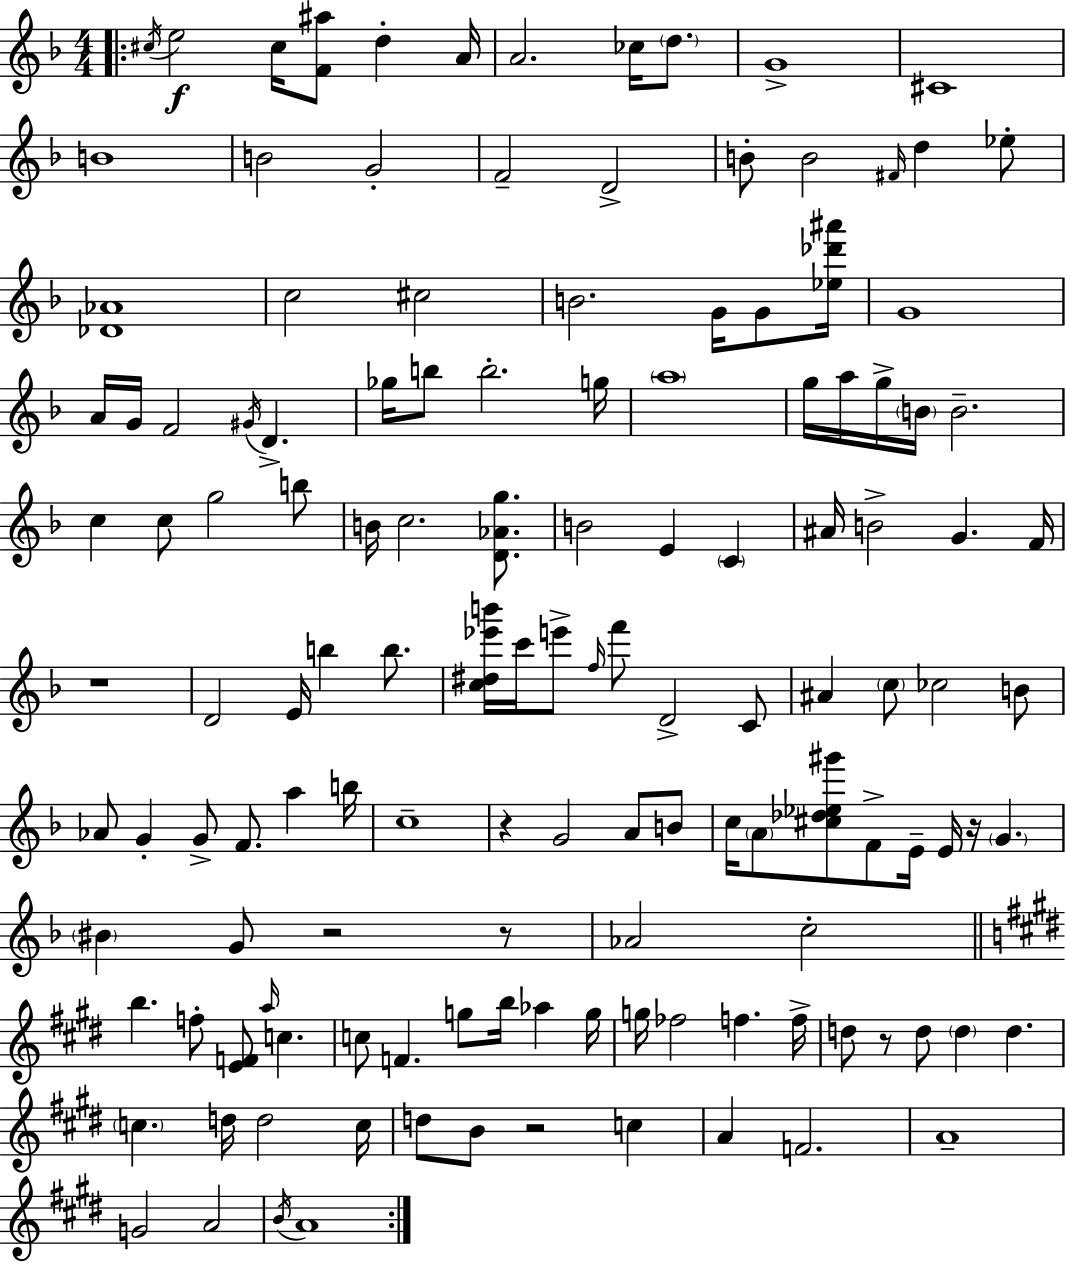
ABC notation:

X:1
T:
M:4/4
L:1/8
K:F
|: {/^c/2} !f!e4 ^c/2 [F^a] .d2 =A/2 | A6 _c/2 d3/2 | !accent!G8 | ^C8 |
=B8 | =B4 .G4 | !tenuto!F4 !accent!D4 | .=B =B4 {^F/2} d2 ._e |
[_D_A]8 | c4 ^c4 | =B6 G/2 G [_e_d'^a']/2 | G8 |
A/2 G/2 F4 {/^G/2} !accent!D3 | _g/2 =b .=b6 =g/2 | a8 | g/2 a/2 !accent!g/2 =B/2 !tenuto!=B6 |
c2 c g4 =b | =B/2 c6 [D_Ag]3/2 | =B4 E2 C2 | ^A/2 !accent!=B4 G3 F/2 |
z8 | D4 E/2 =b2 =b3/2 | [c^d_e'=b']/2 c'/2 !accent!=e' {f/2} f' !accent!=D4 C | ^A2 c _c4 =B |
_A .G2 !accent!G F3/2 =a2 =b/2 | !tenuto!c8 | z2 G4 A =B | c/2 A [^c_d_e^g'] !accent!F !tenuto!=E/2 =E/2 z/2 =G3 |
^B2 G z4 z | _A4 .c4 ||
K:E
b3 .=f [E=F] {a/2} =c3 | =c =F3 =g b/2 _a2 =g/2 | =g/2 _f4 =f3 !accent!=f/2 | =d z =d =d2 =d3 |
=c3 =d/2 =d4 =c/2 | =d B z4 =c2 | A2 =F6 | !tenuto!A8 |
=G4 A4 | {/B/2} A8 :|